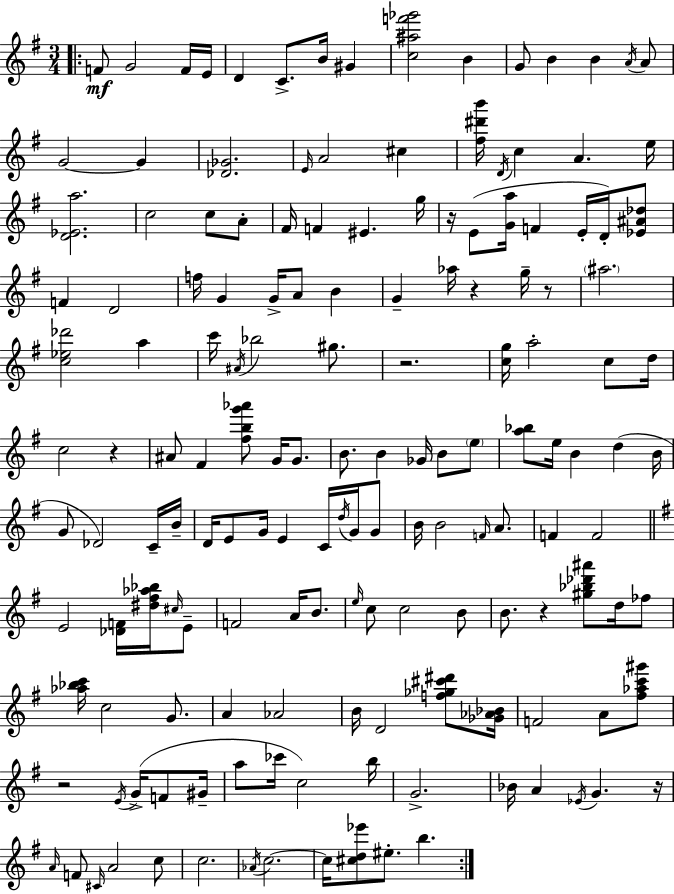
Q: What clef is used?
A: treble